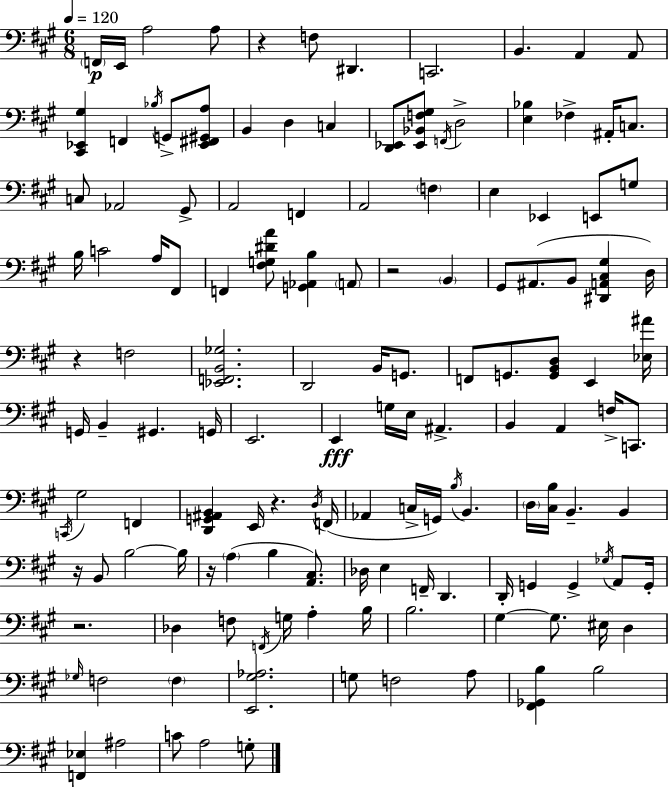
{
  \clef bass
  \numericTimeSignature
  \time 6/8
  \key a \major
  \tempo 4 = 120
  \parenthesize f,16\p e,16 a2 a8 | r4 f8 dis,4. | c,2. | b,4. a,4 a,8 | \break <cis, ees, gis>4 f,4 \acciaccatura { bes16 } g,8-> <ees, fis, gis, a>8 | b,4 d4 c4 | <d, ees,>8 <ees, bes, f gis>8 \acciaccatura { f,16 } d2-> | <e bes>4 fes4-> ais,16-. c8. | \break c8 aes,2 gis,8-> | a,2 f,4 | a,2 \parenthesize f4 | e4 ees,4 e,8 g8 | \break b16 c'2 a16 fis,8 | f,4 <fis g dis' a'>8 <g, aes, b>4 \parenthesize a,8 | r2 \parenthesize b,4 | gis,8 ais,8.( b,8 <dis, a, cis gis>4 d16) | \break r4 f2 | <ees, f, b, ges>2. | d,2 b,16 g,8. | f,8 g,8. <g, b, d>8 e,4 <ees ais'>16 | \break g,16 b,4-- gis,4. g,16 | e,2. | e,4\fff g16 e16 ais,4.-> | b,4 a,4 f16-> c,8. | \break \acciaccatura { c,16 } gis2 f,4 | <d, g, ais, b,>4 e,16 r4. \acciaccatura { d16 } f,16( | aes,4 c16-> g,16) \acciaccatura { b16 } b,4. | \parenthesize d16 <cis b>16 b,4.-- b,4 | \break r16 b,8 b2~ b16 | r16 \parenthesize a4( b4 <a, cis>8.) | des16 e4 f,16-- d,4. | d,16-. g,4 g,4-> \acciaccatura { ges16 } a,8 g,16-. | \break r2. | des4 f8 \acciaccatura { f,16 } g16 a4-. b16 | b2. | gis4~ gis8. eis16 d4 | \break \grace { ges16 } f2 \parenthesize f4 | <e, gis aes>2. | g8 f2 a8 | <fis, ges, b>4 b2 | \break <f, ees>4 ais2 | c'8 a2 g8-. | \bar "|."
}